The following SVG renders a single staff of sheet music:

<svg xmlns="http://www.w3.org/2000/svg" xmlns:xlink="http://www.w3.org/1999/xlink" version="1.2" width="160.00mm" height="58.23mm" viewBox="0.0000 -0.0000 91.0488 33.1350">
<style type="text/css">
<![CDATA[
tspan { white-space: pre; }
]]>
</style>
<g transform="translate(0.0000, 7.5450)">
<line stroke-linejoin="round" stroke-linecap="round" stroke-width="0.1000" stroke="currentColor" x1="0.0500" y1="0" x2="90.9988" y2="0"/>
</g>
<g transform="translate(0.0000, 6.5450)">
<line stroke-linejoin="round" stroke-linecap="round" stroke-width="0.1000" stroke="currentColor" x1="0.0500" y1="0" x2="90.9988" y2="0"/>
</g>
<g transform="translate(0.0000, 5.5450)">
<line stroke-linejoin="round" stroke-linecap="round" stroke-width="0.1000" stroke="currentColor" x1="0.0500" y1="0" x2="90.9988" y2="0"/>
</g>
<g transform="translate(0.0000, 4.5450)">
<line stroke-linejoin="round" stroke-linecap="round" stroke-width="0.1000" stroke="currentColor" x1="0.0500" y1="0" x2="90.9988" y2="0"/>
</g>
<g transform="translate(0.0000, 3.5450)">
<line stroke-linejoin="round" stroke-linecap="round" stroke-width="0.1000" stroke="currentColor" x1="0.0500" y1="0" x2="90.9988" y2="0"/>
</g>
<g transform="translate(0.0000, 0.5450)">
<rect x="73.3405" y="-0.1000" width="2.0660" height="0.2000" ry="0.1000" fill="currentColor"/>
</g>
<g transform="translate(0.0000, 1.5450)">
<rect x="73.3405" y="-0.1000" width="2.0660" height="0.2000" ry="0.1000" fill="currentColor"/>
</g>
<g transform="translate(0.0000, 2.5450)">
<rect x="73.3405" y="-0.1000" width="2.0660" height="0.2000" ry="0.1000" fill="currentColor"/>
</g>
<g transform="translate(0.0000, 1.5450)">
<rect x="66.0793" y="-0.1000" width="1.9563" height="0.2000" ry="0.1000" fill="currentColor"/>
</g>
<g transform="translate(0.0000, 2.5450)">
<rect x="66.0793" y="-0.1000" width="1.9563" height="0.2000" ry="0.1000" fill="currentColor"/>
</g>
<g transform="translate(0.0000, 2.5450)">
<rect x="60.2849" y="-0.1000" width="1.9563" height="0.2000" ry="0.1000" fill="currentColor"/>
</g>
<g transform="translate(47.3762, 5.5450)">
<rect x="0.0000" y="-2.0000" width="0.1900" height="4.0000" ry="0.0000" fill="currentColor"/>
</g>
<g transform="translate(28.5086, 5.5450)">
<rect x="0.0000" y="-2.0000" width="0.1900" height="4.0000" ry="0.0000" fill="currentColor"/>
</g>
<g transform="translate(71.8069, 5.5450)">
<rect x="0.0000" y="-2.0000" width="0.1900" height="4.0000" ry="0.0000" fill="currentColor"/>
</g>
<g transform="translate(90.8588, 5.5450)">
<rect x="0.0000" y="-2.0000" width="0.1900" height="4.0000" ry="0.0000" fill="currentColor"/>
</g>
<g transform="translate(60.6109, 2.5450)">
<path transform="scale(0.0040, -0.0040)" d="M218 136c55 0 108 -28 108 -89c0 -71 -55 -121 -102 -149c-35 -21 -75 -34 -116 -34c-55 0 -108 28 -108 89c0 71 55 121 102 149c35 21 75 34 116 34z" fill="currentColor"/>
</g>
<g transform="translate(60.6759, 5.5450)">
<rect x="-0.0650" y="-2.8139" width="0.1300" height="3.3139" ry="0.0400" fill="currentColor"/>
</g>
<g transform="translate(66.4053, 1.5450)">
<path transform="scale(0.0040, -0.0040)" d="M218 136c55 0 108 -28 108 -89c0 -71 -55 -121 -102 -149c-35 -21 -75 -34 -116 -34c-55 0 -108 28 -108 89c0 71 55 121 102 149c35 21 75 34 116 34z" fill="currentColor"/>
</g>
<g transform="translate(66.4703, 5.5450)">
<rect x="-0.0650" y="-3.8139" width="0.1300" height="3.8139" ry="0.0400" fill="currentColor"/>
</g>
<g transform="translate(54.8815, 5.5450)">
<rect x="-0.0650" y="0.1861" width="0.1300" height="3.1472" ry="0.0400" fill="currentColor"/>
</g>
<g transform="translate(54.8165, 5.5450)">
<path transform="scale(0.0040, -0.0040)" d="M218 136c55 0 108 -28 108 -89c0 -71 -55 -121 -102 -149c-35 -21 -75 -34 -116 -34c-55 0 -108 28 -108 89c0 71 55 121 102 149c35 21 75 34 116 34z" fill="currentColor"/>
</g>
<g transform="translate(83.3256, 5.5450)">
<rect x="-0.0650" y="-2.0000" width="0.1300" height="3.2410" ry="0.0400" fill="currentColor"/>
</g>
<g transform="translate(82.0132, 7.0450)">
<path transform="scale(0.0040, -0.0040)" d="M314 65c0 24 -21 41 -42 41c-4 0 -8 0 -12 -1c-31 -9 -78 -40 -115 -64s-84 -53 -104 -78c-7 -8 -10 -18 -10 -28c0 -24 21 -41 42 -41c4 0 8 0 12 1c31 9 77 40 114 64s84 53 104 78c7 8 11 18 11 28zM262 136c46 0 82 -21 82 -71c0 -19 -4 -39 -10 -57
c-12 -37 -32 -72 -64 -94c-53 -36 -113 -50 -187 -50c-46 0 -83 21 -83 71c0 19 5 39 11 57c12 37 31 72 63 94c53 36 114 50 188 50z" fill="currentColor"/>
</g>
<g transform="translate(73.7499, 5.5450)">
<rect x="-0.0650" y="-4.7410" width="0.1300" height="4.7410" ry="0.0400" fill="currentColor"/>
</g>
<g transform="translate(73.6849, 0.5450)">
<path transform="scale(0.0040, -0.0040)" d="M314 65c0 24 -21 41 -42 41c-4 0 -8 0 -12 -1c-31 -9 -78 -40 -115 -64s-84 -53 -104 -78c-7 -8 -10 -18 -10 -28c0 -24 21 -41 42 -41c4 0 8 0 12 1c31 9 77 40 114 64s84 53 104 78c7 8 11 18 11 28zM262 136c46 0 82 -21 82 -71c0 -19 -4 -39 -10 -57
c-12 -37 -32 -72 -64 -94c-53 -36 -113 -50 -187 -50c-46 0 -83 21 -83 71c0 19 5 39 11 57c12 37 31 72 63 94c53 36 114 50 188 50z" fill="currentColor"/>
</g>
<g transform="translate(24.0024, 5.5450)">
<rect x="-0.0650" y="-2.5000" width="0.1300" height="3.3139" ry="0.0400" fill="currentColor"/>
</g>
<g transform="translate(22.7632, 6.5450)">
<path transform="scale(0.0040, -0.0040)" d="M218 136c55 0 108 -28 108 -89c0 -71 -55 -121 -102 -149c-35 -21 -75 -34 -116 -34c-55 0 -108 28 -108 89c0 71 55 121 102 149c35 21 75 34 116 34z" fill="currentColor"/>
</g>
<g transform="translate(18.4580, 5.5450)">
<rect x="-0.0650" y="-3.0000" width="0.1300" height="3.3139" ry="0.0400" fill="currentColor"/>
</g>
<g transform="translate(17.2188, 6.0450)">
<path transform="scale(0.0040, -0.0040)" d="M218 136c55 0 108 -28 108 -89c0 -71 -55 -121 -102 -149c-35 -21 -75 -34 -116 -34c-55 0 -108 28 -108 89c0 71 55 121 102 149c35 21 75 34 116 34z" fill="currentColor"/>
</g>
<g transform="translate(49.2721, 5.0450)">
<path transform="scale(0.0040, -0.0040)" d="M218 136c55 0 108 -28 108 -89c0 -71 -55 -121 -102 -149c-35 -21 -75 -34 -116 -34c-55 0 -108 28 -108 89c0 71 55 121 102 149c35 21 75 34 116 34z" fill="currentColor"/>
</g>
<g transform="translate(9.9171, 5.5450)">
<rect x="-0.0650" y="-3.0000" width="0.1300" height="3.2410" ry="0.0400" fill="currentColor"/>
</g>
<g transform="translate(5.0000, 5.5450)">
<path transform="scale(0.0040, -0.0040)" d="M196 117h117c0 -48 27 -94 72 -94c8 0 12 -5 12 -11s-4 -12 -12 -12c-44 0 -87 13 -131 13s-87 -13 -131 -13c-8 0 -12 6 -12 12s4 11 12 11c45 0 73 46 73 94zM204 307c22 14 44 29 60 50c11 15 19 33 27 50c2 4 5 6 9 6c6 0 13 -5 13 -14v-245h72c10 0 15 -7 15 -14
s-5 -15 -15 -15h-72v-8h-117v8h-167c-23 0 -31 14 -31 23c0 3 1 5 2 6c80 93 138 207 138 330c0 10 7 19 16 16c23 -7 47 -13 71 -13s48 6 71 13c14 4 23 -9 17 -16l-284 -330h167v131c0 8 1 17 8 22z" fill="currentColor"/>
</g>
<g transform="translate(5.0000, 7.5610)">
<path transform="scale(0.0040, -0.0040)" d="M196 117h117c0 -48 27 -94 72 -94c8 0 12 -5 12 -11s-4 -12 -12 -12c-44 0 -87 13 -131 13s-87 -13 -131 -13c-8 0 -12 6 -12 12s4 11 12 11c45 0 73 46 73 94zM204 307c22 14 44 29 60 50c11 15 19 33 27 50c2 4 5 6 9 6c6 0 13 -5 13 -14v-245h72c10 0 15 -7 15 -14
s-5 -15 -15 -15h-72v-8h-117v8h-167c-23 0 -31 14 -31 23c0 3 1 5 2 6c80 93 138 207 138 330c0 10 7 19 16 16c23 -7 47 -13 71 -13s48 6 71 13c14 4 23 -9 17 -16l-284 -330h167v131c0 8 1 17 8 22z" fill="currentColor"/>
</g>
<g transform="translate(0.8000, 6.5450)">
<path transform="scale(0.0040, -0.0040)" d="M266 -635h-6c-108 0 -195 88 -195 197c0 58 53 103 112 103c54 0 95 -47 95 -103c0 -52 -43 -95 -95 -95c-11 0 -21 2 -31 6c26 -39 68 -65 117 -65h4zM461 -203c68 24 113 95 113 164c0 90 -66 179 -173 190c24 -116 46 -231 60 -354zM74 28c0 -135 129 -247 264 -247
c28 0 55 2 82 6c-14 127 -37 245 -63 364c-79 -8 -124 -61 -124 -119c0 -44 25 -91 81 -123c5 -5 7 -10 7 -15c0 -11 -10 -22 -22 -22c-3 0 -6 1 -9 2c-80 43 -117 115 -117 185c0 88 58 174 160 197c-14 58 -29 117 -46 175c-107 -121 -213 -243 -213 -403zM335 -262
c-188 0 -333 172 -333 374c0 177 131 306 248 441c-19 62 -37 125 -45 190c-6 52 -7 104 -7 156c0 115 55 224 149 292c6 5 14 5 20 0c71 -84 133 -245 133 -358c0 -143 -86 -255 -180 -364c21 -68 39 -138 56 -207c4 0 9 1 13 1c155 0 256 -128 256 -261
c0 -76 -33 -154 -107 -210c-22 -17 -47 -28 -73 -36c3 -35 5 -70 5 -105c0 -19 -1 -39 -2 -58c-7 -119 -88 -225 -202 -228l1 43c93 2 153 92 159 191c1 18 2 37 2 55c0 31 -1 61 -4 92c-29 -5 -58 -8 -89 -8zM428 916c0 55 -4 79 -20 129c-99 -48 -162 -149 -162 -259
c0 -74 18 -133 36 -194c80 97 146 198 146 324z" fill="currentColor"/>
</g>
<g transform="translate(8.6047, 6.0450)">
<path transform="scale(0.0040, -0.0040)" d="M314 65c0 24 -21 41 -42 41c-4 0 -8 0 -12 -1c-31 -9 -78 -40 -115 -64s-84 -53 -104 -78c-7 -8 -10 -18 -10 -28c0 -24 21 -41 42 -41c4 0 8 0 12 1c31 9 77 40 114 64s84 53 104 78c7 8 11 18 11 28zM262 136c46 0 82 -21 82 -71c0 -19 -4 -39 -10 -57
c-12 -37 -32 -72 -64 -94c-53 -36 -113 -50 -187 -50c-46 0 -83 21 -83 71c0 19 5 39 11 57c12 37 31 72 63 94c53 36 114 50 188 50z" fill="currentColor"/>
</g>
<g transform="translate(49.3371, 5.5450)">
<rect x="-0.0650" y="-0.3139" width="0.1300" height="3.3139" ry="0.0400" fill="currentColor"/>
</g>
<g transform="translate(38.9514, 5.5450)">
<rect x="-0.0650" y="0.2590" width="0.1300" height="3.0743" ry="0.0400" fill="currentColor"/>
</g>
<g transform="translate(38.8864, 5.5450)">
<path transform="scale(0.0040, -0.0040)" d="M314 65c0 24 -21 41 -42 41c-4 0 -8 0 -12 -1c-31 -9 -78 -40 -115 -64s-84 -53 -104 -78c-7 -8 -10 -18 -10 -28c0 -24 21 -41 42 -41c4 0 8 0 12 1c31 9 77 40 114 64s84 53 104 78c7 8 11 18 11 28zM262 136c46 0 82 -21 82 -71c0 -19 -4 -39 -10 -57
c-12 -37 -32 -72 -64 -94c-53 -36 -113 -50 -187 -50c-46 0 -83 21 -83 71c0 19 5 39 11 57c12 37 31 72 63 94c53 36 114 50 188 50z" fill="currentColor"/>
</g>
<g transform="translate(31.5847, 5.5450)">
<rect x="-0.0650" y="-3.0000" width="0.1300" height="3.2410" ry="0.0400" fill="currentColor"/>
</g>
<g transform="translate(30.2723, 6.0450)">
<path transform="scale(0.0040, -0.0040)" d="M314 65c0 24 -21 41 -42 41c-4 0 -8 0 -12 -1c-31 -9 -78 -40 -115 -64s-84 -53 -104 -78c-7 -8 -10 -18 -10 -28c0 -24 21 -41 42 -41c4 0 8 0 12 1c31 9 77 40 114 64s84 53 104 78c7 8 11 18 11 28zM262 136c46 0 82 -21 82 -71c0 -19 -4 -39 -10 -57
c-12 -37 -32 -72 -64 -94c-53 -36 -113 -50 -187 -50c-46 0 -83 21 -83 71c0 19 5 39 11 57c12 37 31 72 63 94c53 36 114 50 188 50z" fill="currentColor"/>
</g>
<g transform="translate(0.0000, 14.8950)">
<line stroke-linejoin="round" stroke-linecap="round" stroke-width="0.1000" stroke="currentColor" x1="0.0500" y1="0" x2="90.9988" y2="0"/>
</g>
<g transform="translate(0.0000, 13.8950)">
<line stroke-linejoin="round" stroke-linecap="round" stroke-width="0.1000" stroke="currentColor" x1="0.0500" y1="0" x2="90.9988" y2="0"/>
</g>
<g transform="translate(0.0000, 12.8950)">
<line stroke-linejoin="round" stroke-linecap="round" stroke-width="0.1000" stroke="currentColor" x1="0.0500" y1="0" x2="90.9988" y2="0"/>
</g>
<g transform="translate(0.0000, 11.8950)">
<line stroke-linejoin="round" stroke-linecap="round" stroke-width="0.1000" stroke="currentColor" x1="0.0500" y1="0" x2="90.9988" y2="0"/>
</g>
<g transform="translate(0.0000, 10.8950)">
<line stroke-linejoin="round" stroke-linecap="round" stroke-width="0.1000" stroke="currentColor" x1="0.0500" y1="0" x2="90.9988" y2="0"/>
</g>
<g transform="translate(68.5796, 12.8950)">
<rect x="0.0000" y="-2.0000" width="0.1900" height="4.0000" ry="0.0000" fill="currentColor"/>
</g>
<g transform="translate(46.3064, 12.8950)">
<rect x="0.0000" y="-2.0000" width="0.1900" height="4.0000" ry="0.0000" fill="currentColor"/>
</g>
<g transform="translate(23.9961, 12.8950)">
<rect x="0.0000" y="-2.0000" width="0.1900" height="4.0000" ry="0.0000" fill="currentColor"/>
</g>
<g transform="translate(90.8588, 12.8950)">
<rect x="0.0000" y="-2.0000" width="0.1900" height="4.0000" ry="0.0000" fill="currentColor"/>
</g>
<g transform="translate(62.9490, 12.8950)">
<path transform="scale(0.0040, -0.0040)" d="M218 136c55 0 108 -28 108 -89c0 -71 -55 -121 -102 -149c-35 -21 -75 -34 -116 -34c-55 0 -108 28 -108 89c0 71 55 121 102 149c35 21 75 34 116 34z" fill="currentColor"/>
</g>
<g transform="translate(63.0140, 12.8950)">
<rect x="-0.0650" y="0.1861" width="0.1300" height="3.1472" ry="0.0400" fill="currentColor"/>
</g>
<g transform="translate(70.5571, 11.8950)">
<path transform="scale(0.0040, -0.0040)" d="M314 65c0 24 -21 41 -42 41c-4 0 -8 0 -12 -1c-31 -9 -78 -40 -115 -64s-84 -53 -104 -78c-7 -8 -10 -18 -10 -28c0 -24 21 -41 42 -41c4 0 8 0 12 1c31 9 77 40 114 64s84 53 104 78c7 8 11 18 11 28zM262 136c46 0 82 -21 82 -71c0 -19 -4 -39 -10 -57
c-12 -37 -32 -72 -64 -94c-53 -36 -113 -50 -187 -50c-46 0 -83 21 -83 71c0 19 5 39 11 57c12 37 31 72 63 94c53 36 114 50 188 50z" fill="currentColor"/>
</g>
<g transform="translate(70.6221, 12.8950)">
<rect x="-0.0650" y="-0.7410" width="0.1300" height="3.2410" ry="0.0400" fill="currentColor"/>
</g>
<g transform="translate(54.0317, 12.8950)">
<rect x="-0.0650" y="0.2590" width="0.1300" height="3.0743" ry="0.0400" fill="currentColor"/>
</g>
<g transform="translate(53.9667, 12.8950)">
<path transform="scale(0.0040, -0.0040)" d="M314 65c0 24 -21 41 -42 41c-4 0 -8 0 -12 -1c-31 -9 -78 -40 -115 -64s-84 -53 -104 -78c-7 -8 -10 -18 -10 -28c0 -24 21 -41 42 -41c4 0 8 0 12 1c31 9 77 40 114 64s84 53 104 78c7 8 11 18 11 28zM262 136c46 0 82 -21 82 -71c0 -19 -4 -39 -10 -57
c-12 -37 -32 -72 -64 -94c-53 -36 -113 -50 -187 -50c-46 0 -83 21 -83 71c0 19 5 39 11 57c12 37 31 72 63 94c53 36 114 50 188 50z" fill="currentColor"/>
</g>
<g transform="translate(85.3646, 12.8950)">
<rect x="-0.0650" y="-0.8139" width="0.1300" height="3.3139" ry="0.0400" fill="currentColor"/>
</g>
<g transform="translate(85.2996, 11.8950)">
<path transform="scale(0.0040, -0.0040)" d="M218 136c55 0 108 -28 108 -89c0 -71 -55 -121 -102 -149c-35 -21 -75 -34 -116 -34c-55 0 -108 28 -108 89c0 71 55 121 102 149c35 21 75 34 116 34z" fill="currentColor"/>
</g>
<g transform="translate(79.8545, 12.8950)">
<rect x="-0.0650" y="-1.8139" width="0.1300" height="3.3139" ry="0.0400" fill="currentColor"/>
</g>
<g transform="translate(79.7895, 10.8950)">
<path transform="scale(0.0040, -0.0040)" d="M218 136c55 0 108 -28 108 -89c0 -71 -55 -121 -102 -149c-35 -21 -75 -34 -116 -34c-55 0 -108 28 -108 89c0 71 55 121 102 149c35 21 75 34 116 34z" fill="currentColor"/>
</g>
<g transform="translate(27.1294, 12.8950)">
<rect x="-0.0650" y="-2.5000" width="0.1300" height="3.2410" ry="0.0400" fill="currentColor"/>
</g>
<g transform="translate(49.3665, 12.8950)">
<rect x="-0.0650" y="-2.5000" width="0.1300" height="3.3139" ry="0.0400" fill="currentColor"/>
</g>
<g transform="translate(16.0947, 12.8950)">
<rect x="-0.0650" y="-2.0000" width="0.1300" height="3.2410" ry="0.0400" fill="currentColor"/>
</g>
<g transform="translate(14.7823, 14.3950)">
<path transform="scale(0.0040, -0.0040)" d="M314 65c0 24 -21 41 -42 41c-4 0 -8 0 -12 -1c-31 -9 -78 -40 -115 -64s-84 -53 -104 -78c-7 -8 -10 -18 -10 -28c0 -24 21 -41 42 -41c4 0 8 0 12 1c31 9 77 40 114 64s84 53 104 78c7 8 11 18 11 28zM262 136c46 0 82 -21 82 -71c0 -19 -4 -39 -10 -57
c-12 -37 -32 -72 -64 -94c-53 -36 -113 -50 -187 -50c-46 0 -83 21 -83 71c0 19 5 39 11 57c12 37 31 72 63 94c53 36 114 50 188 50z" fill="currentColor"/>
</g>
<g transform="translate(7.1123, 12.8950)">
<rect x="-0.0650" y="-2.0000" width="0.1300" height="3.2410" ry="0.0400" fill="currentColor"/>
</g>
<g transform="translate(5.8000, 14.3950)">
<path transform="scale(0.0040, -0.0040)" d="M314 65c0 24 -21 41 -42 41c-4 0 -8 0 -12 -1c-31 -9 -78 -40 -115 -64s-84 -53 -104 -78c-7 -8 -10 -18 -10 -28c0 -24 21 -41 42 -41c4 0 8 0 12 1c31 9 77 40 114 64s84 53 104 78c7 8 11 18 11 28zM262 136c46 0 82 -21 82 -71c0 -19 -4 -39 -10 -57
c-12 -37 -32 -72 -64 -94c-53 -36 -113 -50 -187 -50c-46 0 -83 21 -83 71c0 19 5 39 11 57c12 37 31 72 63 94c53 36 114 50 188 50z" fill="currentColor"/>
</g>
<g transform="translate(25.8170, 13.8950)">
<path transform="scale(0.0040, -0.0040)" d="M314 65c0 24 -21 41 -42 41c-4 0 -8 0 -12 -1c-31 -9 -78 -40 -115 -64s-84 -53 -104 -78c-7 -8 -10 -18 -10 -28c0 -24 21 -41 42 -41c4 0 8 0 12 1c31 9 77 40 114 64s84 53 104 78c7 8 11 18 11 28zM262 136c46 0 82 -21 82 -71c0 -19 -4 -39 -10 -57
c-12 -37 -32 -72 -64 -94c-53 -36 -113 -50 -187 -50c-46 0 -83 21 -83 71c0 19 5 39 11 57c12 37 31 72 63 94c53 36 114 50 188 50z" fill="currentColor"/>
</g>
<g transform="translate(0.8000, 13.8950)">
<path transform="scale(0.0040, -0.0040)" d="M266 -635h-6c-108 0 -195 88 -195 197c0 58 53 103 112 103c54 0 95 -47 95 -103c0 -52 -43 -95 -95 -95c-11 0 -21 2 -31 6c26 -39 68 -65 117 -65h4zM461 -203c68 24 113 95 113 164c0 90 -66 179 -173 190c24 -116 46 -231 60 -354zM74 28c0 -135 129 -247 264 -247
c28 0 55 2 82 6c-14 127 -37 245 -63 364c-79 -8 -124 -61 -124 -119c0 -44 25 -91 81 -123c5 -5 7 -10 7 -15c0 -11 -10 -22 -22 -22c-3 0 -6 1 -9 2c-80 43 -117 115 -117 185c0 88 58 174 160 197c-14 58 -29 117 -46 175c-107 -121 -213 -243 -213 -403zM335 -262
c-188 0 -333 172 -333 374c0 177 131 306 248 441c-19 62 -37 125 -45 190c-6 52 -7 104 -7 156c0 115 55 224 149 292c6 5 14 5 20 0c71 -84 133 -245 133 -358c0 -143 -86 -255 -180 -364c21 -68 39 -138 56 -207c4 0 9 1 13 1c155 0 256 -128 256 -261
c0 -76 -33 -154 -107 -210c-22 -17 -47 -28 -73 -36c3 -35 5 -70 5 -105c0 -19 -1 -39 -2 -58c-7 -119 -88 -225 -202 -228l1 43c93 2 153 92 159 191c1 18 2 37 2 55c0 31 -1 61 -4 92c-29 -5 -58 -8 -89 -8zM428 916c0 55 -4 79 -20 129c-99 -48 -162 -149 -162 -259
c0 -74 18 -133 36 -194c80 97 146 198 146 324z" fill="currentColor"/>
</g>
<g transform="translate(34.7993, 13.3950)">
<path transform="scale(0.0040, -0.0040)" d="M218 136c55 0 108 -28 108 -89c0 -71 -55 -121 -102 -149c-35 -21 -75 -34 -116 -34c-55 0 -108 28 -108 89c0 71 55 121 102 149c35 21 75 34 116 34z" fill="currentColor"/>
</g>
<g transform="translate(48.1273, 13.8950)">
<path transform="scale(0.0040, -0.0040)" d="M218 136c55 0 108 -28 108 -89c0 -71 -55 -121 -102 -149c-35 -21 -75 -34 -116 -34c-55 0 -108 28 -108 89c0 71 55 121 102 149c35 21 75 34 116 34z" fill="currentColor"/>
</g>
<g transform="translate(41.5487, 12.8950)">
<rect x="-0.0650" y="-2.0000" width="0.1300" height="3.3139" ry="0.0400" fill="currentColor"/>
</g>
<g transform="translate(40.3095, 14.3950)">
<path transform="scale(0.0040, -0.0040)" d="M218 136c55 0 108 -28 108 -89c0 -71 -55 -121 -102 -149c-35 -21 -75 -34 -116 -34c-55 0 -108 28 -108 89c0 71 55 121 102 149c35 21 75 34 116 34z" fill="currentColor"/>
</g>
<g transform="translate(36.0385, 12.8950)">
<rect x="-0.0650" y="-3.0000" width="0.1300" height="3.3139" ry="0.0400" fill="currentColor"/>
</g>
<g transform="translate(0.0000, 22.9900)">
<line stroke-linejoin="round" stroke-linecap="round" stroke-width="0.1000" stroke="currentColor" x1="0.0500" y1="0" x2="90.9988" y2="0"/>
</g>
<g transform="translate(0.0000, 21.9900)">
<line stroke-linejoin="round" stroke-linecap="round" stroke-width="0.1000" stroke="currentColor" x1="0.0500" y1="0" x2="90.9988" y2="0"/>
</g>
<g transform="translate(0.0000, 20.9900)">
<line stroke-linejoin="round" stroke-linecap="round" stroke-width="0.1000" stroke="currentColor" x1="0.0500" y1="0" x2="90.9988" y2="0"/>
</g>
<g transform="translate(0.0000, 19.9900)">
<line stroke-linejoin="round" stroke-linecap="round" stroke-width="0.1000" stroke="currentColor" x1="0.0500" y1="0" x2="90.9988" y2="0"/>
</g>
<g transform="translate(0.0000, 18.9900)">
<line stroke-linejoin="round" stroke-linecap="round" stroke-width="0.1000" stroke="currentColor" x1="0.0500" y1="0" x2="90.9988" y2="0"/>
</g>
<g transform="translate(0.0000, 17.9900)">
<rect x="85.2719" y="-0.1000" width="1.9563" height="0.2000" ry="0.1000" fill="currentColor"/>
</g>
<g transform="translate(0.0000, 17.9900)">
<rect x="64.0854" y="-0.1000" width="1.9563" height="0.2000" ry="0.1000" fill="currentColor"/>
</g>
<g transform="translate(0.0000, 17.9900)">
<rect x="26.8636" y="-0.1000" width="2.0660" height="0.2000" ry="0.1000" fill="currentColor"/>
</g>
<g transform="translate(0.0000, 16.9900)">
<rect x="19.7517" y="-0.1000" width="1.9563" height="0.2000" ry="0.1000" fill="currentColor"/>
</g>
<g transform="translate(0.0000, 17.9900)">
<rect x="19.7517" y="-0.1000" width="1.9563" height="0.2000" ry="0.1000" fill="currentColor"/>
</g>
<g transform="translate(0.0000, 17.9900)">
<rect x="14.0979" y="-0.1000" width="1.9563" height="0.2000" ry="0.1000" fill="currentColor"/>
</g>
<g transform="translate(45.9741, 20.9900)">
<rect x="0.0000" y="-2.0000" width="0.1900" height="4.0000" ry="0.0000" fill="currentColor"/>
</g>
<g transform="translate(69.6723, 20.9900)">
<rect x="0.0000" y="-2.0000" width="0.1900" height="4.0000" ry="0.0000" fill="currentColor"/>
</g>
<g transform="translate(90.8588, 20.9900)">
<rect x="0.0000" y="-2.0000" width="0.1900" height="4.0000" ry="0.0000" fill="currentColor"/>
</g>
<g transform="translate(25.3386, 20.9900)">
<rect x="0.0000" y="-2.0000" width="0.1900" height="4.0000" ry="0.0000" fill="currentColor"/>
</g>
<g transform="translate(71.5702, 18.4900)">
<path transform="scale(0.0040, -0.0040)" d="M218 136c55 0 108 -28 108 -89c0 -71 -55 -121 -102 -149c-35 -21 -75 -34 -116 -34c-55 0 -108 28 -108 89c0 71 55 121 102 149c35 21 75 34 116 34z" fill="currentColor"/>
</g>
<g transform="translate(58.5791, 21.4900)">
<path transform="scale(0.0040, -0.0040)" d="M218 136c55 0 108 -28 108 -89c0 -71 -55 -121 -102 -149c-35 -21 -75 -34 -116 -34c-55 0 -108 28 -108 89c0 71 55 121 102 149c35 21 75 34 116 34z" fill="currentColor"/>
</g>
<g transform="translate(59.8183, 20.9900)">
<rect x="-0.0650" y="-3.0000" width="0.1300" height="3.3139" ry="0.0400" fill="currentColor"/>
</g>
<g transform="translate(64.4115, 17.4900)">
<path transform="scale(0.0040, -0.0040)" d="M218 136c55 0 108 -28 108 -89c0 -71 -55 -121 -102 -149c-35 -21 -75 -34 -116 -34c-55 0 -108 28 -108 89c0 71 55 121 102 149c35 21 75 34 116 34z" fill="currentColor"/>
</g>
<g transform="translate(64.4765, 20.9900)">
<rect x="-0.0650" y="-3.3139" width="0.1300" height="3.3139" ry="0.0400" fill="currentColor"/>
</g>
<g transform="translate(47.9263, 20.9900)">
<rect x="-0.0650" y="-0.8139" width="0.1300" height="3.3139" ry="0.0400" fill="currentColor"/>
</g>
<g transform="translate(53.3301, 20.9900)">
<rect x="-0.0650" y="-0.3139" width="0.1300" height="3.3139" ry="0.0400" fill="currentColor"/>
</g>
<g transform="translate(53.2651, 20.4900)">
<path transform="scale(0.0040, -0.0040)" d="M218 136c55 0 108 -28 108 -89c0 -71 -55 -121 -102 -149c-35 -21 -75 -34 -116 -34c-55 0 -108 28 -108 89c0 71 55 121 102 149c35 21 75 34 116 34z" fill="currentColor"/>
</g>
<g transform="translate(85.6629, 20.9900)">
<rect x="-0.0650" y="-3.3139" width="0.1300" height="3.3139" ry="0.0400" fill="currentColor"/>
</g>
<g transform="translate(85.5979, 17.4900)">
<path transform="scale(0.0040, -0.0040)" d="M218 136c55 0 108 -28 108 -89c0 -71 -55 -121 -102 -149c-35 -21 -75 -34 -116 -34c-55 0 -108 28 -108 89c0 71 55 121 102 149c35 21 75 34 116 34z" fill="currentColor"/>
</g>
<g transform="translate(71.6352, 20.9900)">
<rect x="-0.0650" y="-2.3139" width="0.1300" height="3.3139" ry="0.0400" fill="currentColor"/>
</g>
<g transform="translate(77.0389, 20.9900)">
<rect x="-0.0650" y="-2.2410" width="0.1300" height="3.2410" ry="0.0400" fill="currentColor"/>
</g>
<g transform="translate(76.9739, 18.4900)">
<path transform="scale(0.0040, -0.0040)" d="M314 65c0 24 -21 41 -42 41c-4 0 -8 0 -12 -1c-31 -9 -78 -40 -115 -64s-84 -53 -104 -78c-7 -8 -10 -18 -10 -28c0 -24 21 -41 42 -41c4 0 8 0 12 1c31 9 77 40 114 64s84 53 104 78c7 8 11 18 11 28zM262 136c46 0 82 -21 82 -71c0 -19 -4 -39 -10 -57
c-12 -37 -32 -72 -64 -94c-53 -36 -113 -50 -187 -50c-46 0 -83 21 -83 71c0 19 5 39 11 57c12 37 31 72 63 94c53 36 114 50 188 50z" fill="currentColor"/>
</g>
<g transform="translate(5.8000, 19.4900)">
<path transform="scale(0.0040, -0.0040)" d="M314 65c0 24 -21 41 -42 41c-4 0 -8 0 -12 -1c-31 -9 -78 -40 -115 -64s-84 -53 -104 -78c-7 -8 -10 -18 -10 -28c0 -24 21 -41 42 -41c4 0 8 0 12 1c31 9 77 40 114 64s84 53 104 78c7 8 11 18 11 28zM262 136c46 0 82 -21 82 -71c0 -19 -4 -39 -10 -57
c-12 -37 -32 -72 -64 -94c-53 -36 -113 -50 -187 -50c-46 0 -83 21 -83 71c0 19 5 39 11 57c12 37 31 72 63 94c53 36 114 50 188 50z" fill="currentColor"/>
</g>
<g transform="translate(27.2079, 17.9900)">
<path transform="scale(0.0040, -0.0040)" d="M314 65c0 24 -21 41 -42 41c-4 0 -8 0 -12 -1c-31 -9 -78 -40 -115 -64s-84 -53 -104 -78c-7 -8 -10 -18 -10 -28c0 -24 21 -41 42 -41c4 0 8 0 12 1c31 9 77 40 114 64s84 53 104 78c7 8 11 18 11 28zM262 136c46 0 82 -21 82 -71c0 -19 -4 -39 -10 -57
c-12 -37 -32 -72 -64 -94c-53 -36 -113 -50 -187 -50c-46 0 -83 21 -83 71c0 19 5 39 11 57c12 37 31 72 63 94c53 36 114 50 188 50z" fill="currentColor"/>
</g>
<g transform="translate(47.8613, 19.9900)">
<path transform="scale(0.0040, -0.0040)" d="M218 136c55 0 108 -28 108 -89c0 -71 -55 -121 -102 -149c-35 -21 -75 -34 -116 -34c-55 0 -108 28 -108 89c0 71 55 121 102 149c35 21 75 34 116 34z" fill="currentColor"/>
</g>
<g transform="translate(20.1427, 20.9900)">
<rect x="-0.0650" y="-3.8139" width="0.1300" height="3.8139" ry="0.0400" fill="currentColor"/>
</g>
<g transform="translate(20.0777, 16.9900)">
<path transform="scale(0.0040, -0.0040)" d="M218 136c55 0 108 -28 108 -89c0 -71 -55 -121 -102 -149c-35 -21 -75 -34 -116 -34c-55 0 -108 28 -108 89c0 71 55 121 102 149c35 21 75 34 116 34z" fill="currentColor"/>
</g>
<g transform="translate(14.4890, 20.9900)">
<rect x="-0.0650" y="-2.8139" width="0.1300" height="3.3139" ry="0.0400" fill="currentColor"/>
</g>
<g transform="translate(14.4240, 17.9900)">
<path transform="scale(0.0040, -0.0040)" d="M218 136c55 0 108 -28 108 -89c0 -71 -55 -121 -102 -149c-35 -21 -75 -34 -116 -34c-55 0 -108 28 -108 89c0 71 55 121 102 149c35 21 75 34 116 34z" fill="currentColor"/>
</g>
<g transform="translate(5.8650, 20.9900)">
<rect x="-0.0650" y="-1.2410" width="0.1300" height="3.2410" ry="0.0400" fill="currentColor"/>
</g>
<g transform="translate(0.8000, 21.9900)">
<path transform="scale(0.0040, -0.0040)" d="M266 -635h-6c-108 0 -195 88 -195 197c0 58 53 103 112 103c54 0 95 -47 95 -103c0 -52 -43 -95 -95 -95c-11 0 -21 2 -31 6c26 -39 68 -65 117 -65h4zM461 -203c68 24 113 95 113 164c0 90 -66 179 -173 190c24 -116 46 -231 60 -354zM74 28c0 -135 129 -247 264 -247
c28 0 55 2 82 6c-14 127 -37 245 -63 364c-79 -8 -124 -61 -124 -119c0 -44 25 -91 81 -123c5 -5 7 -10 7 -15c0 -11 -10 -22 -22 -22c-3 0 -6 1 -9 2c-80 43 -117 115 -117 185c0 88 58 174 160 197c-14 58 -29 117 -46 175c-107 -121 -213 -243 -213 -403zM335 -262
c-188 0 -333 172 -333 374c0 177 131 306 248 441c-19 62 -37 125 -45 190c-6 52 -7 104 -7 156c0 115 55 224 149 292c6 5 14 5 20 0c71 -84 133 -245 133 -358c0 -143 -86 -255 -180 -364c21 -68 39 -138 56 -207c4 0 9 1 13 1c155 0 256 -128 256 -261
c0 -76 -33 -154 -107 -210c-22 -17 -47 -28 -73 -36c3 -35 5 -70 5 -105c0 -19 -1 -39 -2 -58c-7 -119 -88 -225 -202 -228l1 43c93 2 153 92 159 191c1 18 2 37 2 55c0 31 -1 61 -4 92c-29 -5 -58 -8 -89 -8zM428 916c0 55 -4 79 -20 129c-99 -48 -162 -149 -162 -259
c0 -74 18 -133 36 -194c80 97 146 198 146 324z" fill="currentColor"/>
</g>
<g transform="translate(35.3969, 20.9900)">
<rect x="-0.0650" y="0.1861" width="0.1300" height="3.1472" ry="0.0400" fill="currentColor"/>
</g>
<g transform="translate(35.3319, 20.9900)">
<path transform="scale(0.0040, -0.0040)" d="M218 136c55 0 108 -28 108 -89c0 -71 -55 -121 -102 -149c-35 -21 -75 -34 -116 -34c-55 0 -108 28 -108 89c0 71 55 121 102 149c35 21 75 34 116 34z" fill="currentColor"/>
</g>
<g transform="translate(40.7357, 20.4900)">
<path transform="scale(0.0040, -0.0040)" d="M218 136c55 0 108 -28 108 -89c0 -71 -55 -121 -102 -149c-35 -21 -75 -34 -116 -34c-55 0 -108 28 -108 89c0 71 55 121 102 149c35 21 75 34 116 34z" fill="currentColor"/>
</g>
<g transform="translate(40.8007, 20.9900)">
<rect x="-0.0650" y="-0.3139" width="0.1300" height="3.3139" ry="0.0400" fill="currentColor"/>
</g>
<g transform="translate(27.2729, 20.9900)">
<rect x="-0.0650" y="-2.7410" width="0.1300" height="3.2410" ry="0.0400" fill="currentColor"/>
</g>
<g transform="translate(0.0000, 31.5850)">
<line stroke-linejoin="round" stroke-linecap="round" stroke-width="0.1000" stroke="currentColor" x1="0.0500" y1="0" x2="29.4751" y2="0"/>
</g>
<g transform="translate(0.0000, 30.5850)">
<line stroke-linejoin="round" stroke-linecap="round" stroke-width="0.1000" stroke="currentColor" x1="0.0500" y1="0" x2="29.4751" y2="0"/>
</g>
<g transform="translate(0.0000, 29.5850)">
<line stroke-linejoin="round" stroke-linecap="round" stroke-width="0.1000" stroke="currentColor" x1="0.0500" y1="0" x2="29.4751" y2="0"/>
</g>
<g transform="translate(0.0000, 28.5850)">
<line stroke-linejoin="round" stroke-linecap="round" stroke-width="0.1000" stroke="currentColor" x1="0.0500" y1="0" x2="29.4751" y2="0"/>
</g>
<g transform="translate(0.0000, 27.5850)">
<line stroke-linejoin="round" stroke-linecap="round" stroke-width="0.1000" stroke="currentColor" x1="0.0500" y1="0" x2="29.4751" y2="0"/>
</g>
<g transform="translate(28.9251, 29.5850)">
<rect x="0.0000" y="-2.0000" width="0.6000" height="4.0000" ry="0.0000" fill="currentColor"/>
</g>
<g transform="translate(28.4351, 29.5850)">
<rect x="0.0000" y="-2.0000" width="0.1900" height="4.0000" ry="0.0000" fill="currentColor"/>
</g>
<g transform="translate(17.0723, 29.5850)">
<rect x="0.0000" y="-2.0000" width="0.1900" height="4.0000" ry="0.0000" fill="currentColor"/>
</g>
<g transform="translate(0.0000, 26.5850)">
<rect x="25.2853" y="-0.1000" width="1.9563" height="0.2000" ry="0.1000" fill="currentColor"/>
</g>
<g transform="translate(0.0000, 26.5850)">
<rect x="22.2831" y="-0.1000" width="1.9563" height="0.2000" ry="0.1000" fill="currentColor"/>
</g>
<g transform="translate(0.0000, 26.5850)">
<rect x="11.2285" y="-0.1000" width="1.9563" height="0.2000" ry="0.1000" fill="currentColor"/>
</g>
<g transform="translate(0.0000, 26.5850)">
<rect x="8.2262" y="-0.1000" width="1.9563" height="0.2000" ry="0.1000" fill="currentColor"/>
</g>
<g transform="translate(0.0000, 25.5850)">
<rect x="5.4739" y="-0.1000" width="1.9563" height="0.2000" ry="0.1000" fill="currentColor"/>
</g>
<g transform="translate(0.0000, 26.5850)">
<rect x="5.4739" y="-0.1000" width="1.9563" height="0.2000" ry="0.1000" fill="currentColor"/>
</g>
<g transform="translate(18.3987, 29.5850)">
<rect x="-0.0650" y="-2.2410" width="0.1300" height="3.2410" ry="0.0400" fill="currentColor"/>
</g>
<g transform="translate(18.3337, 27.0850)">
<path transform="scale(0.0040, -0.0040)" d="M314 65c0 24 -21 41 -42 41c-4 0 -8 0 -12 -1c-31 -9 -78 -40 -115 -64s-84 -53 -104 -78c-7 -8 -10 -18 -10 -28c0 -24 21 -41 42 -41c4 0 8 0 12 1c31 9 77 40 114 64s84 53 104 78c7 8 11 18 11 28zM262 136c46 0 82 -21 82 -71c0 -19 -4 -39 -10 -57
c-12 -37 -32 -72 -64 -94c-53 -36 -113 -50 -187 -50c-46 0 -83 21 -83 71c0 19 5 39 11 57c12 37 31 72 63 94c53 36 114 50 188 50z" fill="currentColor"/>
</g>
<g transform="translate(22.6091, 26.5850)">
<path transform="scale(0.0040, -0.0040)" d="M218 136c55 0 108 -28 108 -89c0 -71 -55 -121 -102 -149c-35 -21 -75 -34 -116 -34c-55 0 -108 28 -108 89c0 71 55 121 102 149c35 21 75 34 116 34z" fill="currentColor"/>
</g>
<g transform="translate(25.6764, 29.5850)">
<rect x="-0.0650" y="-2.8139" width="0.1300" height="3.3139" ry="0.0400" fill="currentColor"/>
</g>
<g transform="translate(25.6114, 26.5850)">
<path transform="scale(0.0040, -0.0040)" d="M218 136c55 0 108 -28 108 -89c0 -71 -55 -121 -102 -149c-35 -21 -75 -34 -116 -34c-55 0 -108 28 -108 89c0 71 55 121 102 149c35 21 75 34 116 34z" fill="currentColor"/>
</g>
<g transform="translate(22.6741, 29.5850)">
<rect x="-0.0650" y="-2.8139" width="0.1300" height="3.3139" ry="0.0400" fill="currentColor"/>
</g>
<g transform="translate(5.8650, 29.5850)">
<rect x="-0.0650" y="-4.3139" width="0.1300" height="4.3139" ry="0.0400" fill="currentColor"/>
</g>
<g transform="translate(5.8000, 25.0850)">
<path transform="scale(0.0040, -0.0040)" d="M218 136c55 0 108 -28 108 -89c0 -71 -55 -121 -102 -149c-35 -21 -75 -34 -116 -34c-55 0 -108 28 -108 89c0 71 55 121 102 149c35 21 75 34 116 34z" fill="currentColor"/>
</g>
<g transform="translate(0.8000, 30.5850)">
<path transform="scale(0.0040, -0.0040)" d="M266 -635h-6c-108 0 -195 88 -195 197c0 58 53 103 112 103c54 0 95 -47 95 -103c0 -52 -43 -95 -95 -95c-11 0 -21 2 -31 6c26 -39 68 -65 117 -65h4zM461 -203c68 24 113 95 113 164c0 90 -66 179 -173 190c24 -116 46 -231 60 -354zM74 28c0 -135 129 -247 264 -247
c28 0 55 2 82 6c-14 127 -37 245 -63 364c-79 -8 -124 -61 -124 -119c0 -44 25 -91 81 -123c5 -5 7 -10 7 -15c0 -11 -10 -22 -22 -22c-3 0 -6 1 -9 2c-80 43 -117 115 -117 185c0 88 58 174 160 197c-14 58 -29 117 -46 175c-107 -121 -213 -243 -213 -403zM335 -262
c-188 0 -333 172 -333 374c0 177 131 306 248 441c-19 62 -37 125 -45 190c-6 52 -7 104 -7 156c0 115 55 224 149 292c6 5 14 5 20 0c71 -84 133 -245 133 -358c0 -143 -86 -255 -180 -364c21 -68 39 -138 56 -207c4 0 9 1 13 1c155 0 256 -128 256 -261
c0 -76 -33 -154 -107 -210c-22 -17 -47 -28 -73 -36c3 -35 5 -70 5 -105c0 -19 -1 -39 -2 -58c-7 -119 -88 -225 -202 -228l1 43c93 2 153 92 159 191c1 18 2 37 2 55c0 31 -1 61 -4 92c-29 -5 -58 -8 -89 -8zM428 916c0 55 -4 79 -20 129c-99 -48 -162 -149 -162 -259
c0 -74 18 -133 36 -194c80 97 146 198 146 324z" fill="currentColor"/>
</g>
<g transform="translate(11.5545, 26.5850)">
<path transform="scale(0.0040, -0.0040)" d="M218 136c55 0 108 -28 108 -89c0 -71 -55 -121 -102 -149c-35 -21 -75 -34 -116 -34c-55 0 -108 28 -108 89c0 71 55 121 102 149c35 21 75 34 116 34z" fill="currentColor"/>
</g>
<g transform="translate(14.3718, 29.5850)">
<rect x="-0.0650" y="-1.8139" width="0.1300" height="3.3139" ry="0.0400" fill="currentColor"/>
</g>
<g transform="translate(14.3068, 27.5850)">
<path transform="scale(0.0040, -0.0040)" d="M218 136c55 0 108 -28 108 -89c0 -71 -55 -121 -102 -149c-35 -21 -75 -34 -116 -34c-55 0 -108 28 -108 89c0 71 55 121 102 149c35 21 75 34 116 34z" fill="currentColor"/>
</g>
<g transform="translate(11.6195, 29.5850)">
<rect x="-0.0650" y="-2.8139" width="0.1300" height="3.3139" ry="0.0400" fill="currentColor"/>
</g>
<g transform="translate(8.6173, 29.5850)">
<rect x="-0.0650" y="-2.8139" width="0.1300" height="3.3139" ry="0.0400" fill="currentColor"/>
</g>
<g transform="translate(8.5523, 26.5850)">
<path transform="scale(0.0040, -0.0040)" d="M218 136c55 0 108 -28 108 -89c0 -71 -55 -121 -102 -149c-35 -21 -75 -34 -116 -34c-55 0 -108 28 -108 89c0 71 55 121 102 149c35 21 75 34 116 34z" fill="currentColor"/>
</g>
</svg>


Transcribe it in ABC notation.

X:1
T:
M:4/4
L:1/8
K:C
A4 A2 G2 | A4 B4 | c2 B2 a2 c'2 | e'4 F4 |
F4 F4 | G4 A2 F2 | G2 B4 B2 | d4 f2 d2 |
e4 a2 c'2 | a4 B2 c2 | d2 c2 A2 b2 | g2 g4 b2 |
d'2 a2 a2 f2 | g4 a2 a2 |]